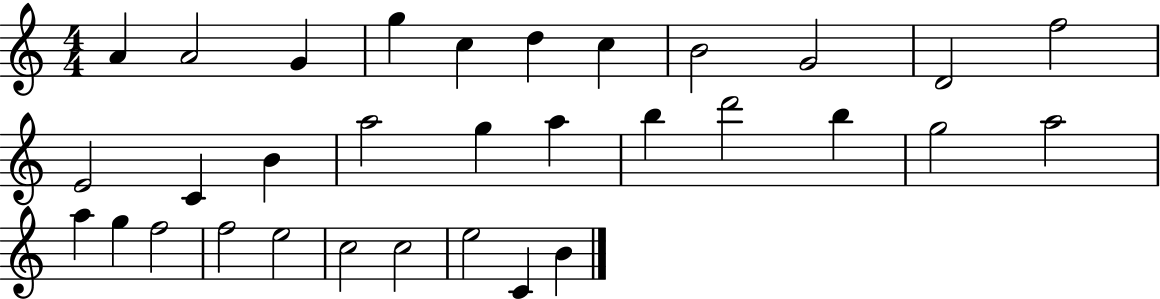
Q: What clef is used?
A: treble